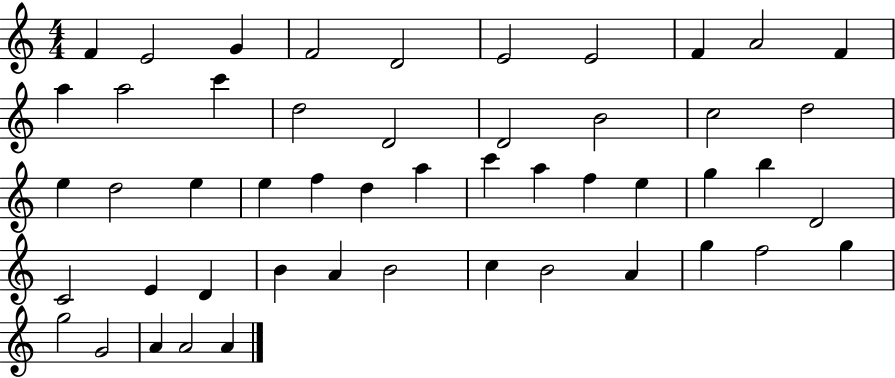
F4/q E4/h G4/q F4/h D4/h E4/h E4/h F4/q A4/h F4/q A5/q A5/h C6/q D5/h D4/h D4/h B4/h C5/h D5/h E5/q D5/h E5/q E5/q F5/q D5/q A5/q C6/q A5/q F5/q E5/q G5/q B5/q D4/h C4/h E4/q D4/q B4/q A4/q B4/h C5/q B4/h A4/q G5/q F5/h G5/q G5/h G4/h A4/q A4/h A4/q